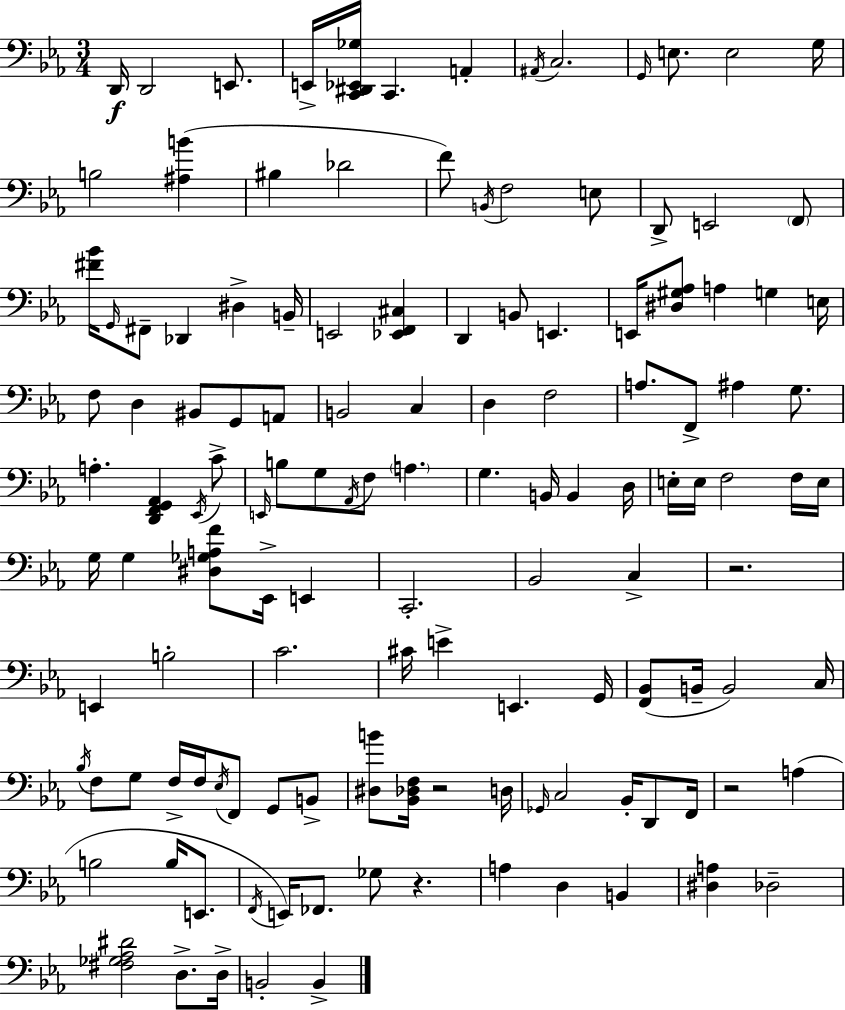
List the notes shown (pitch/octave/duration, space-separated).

D2/s D2/h E2/e. E2/s [C2,D#2,Eb2,Gb3]/s C2/q. A2/q {A#2/s} C3/h. {G2/s} E3/e. E3/h G3/s B3/h [A#3,B4]/q B#3/q Db4/h F4/e {B2/s} F3/h E3/e D2/e E2/h F2/e [F#4,Bb4]/s {G2/s} F#2/e Db2/q D#3/q B2/s E2/h [Eb2,F2,C#3]/q D2/q B2/e E2/q. E2/s [D#3,G#3,Ab3]/e A3/q G3/q E3/s F3/e D3/q B#2/e G2/e A2/e B2/h C3/q D3/q F3/h A3/e. F2/e A#3/q G3/e. A3/q. [D2,F2,G2,Ab2]/q {Eb2/s} C4/e {E2/s} B3/e G3/e {Ab2/s} F3/e A3/q. G3/q. B2/s B2/q D3/s E3/s E3/s F3/h F3/s E3/s G3/s G3/q [D#3,Gb3,A3,F4]/e Eb2/s E2/q C2/h. Bb2/h C3/q R/h. E2/q B3/h C4/h. C#4/s E4/q E2/q. G2/s [F2,Bb2]/e B2/s B2/h C3/s {Bb3/s} F3/e G3/e F3/s F3/s {Eb3/s} F2/e G2/e B2/e [D#3,B4]/e [Bb2,Db3,F3]/s R/h D3/s {Gb2/s} C3/h Bb2/s D2/e F2/s R/h A3/q B3/h B3/s E2/e. {F2/s} E2/s Fb2/e. Gb3/e R/q. A3/q D3/q B2/q [D#3,A3]/q Db3/h [F#3,Gb3,Ab3,D#4]/h D3/e. D3/s B2/h B2/q